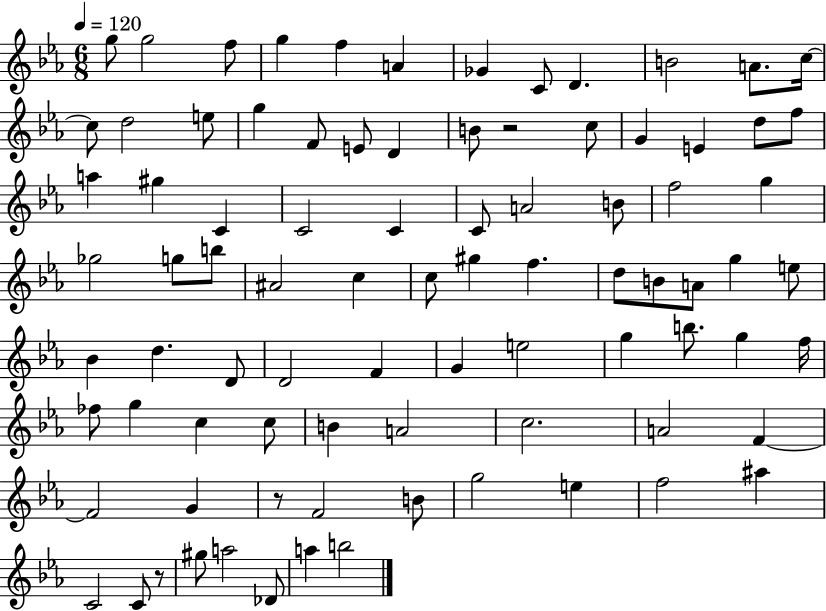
G5/e G5/h F5/e G5/q F5/q A4/q Gb4/q C4/e D4/q. B4/h A4/e. C5/s C5/e D5/h E5/e G5/q F4/e E4/e D4/q B4/e R/h C5/e G4/q E4/q D5/e F5/e A5/q G#5/q C4/q C4/h C4/q C4/e A4/h B4/e F5/h G5/q Gb5/h G5/e B5/e A#4/h C5/q C5/e G#5/q F5/q. D5/e B4/e A4/e G5/q E5/e Bb4/q D5/q. D4/e D4/h F4/q G4/q E5/h G5/q B5/e. G5/q F5/s Fb5/e G5/q C5/q C5/e B4/q A4/h C5/h. A4/h F4/q F4/h G4/q R/e F4/h B4/e G5/h E5/q F5/h A#5/q C4/h C4/e R/e G#5/e A5/h Db4/e A5/q B5/h